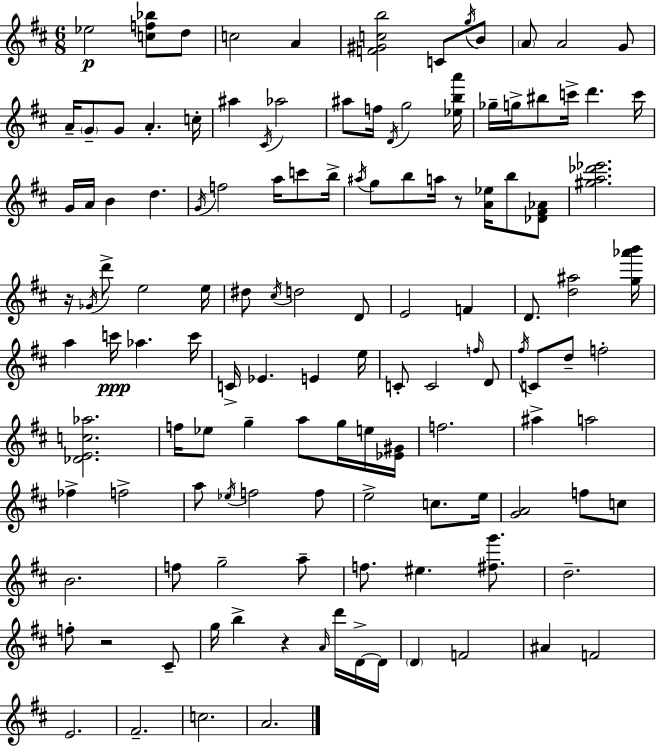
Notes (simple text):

Eb5/h [C5,F5,Bb5]/e D5/e C5/h A4/q [F4,G#4,C5,B5]/h C4/e {G5/s} B4/e A4/e A4/h G4/e A4/s G4/e G4/e A4/q. C5/s A#5/q {C#4/s} Ab5/h A#5/e F5/s {D4/s} G5/h [Eb5,B5,A6]/s Gb5/s G5/s B#5/e C6/s D6/q. C6/s G4/s A4/s B4/q D5/q. {G4/s} F5/h A5/s C6/e B5/s {A#5/s} G5/e B5/e A5/s R/e [A4,Eb5]/s B5/e [Db4,F#4,Ab4]/e [G#5,A5,Db6,Eb6]/h. R/s {Gb4/s} D6/e E5/h E5/s D#5/e {C#5/s} D5/h D4/e E4/h F4/q D4/e. [D5,A#5]/h [G5,Ab6,B6]/s A5/q C6/s Ab5/q. C6/s C4/s Eb4/q. E4/q E5/s C4/e C4/h {F5/s} D4/e {F#5/s} C4/e D5/e F5/h [Db4,E4,C5,Ab5]/h. F5/s Eb5/e G5/q A5/e G5/s E5/s [Eb4,G#4]/s F5/h. A#5/q A5/h Fb5/q F5/h A5/e {Eb5/s} F5/h F5/e E5/h C5/e. E5/s [G4,A4]/h F5/e C5/e B4/h. F5/e G5/h A5/e F5/e. E#5/q. [F#5,G6]/e. D5/h. F5/e R/h C#4/e G5/s B5/q R/q {A4/s} D6/s D4/s D4/s D4/q F4/h A#4/q F4/h E4/h. F#4/h. C5/h. A4/h.